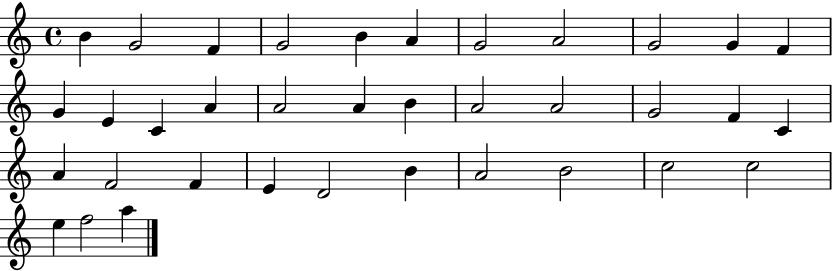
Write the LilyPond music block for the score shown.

{
  \clef treble
  \time 4/4
  \defaultTimeSignature
  \key c \major
  b'4 g'2 f'4 | g'2 b'4 a'4 | g'2 a'2 | g'2 g'4 f'4 | \break g'4 e'4 c'4 a'4 | a'2 a'4 b'4 | a'2 a'2 | g'2 f'4 c'4 | \break a'4 f'2 f'4 | e'4 d'2 b'4 | a'2 b'2 | c''2 c''2 | \break e''4 f''2 a''4 | \bar "|."
}